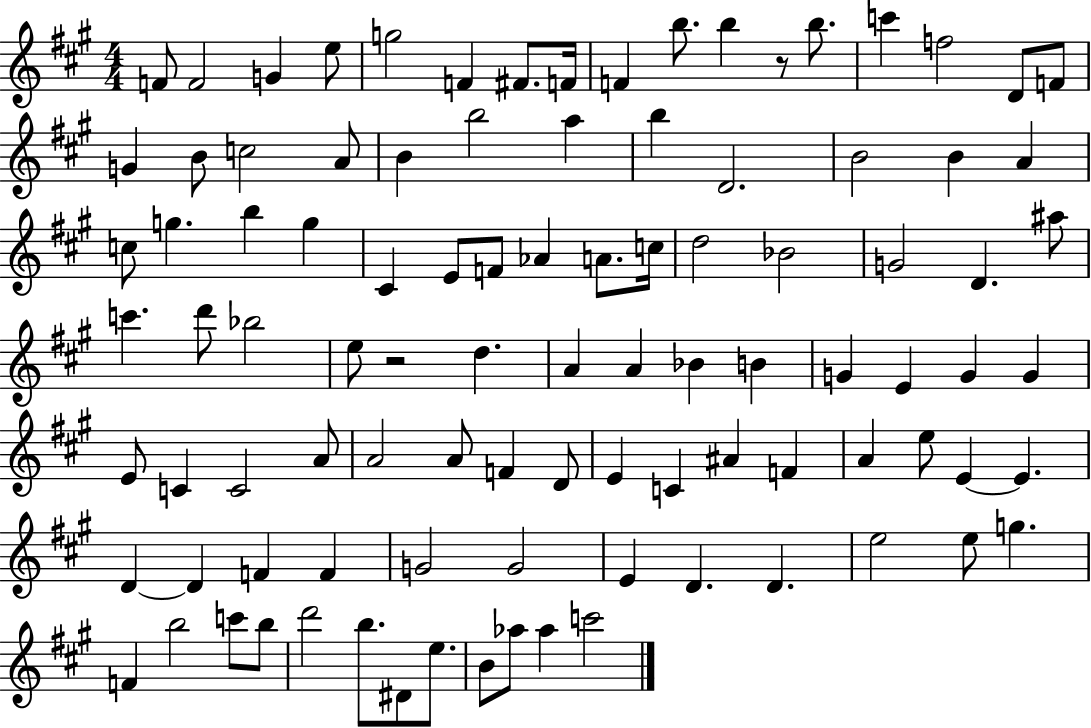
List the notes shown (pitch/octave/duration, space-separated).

F4/e F4/h G4/q E5/e G5/h F4/q F#4/e. F4/s F4/q B5/e. B5/q R/e B5/e. C6/q F5/h D4/e F4/e G4/q B4/e C5/h A4/e B4/q B5/h A5/q B5/q D4/h. B4/h B4/q A4/q C5/e G5/q. B5/q G5/q C#4/q E4/e F4/e Ab4/q A4/e. C5/s D5/h Bb4/h G4/h D4/q. A#5/e C6/q. D6/e Bb5/h E5/e R/h D5/q. A4/q A4/q Bb4/q B4/q G4/q E4/q G4/q G4/q E4/e C4/q C4/h A4/e A4/h A4/e F4/q D4/e E4/q C4/q A#4/q F4/q A4/q E5/e E4/q E4/q. D4/q D4/q F4/q F4/q G4/h G4/h E4/q D4/q. D4/q. E5/h E5/e G5/q. F4/q B5/h C6/e B5/e D6/h B5/e. D#4/e E5/e. B4/e Ab5/e Ab5/q C6/h